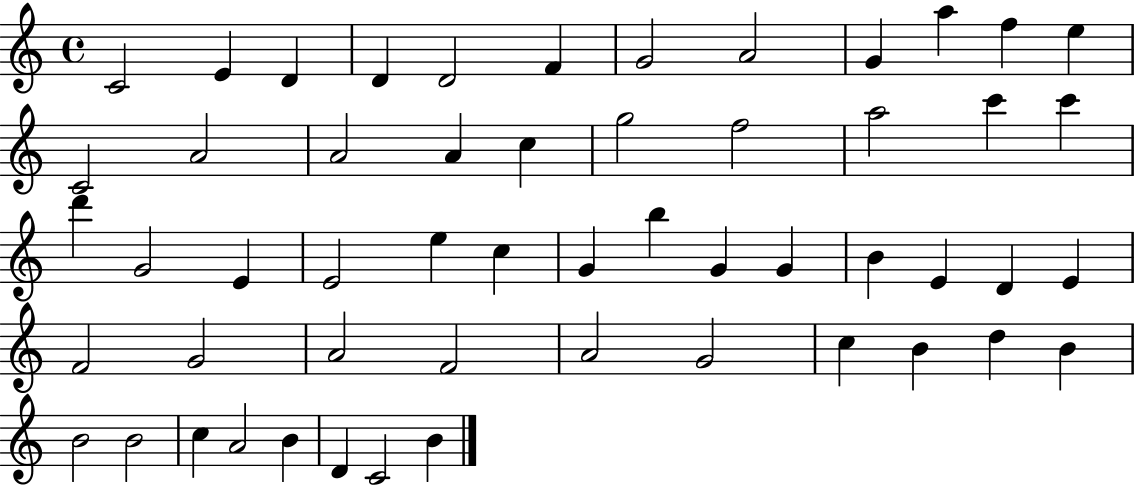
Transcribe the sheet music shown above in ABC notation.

X:1
T:
M:C
L:1/8
K:C
C4 E2 D2 | D2 D4 F2 | G4 A4 | G2 a2 f2 e2 |
C4 A4 | A4 A2 c2 | g4 f4 | a4 c'2 c'2 |
d'2 G4 E2 | E4 e2 c2 | G2 b2 G2 G2 | B2 E2 D2 E2 |
F4 G4 | A4 F4 | A4 G4 | c2 B2 d2 B2 |
B4 B4 | c2 A4 B2 | D2 C4 B2 |]